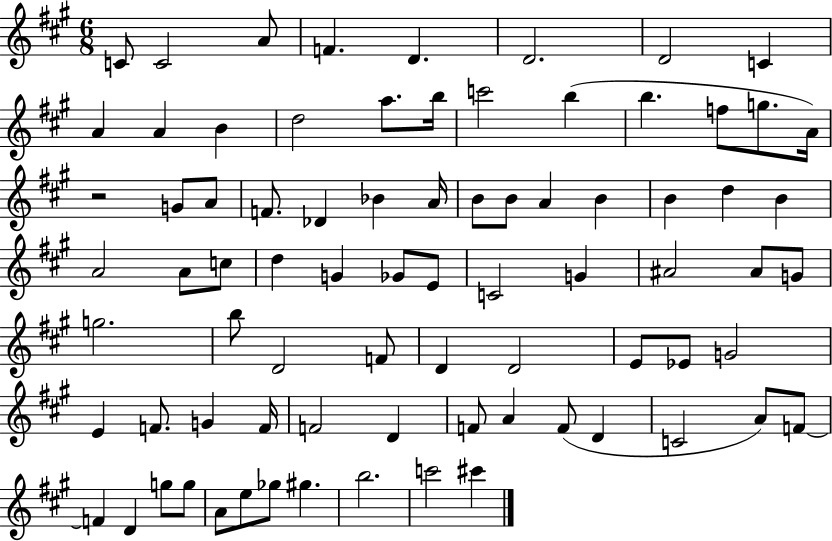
C4/e C4/h A4/e F4/q. D4/q. D4/h. D4/h C4/q A4/q A4/q B4/q D5/h A5/e. B5/s C6/h B5/q B5/q. F5/e G5/e. A4/s R/h G4/e A4/e F4/e. Db4/q Bb4/q A4/s B4/e B4/e A4/q B4/q B4/q D5/q B4/q A4/h A4/e C5/e D5/q G4/q Gb4/e E4/e C4/h G4/q A#4/h A#4/e G4/e G5/h. B5/e D4/h F4/e D4/q D4/h E4/e Eb4/e G4/h E4/q F4/e. G4/q F4/s F4/h D4/q F4/e A4/q F4/e D4/q C4/h A4/e F4/e F4/q D4/q G5/e G5/e A4/e E5/e Gb5/e G#5/q. B5/h. C6/h C#6/q